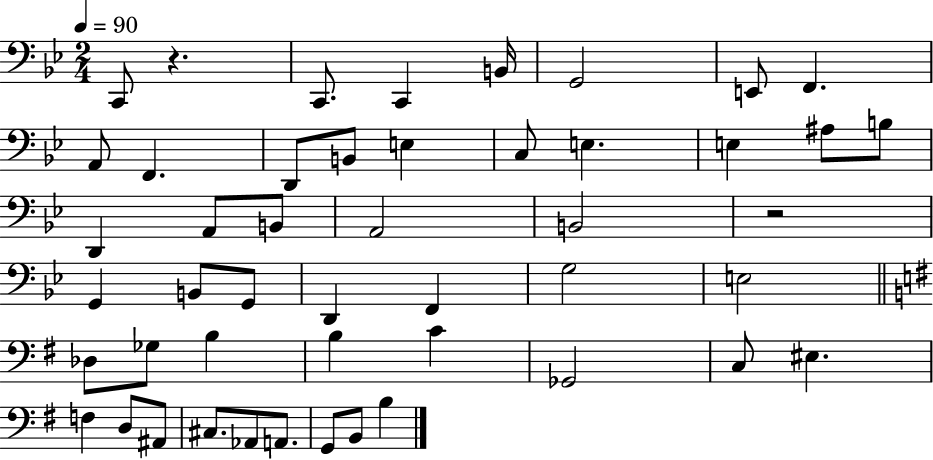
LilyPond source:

{
  \clef bass
  \numericTimeSignature
  \time 2/4
  \key bes \major
  \tempo 4 = 90
  c,8 r4. | c,8. c,4 b,16 | g,2 | e,8 f,4. | \break a,8 f,4. | d,8 b,8 e4 | c8 e4. | e4 ais8 b8 | \break d,4 a,8 b,8 | a,2 | b,2 | r2 | \break g,4 b,8 g,8 | d,4 f,4 | g2 | e2 | \break \bar "||" \break \key e \minor des8 ges8 b4 | b4 c'4 | ges,2 | c8 eis4. | \break f4 d8 ais,8 | cis8. aes,8 a,8. | g,8 b,8 b4 | \bar "|."
}